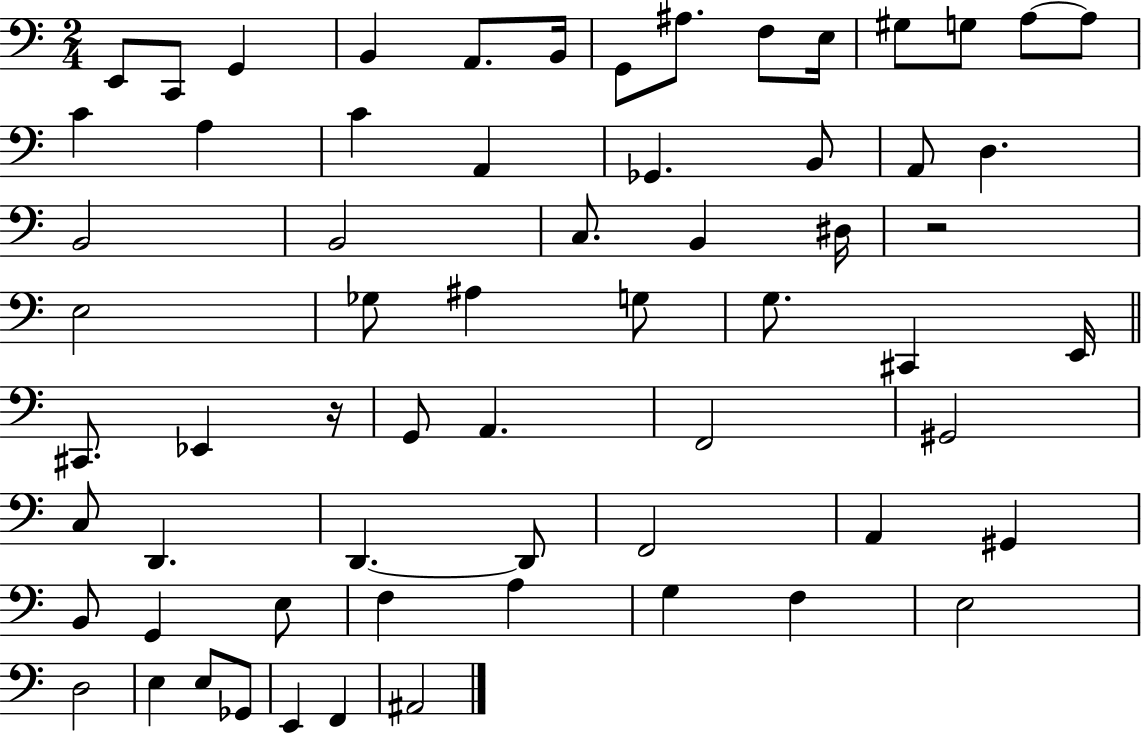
{
  \clef bass
  \numericTimeSignature
  \time 2/4
  \key c \major
  e,8 c,8 g,4 | b,4 a,8. b,16 | g,8 ais8. f8 e16 | gis8 g8 a8~ a8 | \break c'4 a4 | c'4 a,4 | ges,4. b,8 | a,8 d4. | \break b,2 | b,2 | c8. b,4 dis16 | r2 | \break e2 | ges8 ais4 g8 | g8. cis,4 e,16 | \bar "||" \break \key c \major cis,8. ees,4 r16 | g,8 a,4. | f,2 | gis,2 | \break c8 d,4. | d,4.~ d,8 | f,2 | a,4 gis,4 | \break b,8 g,4 e8 | f4 a4 | g4 f4 | e2 | \break d2 | e4 e8 ges,8 | e,4 f,4 | ais,2 | \break \bar "|."
}